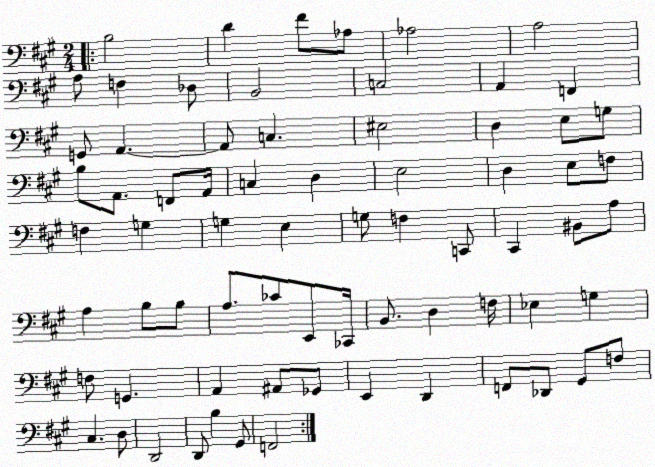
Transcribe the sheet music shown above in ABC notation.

X:1
T:
M:2/4
L:1/8
K:A clef=bass
|: B,4 | D2 F _A, | _A,4 | A,4 |
A, =F,2 _D, | B,,4 | =C,4 | A,,2 =F,,2 |
=G,, A,,3- | A,, =C,3 | ^E,4 | D,2 E, =G, |
B, A,,3/2 =F,, A,,/2 | =C,2 D,2 | E,4 | D,2 E, =F, |
=F,2 =G,2 | =G,2 E,2 | =G, =F,2 =C,, | C,,2 ^B,, A, |
A,2 B, B, | A,3/2 _C E,, _C,,/2 | B,,3/2 D,2 =F,/2 | _E,2 =G,2 |
=F, =G,,3 | A,,2 ^A,, _G,, | E,,2 D,,2 | =F,, _D,, G,, =F, |
C,3 D, | D,,4 | D,, B,2 G,, | =F,,4 :|